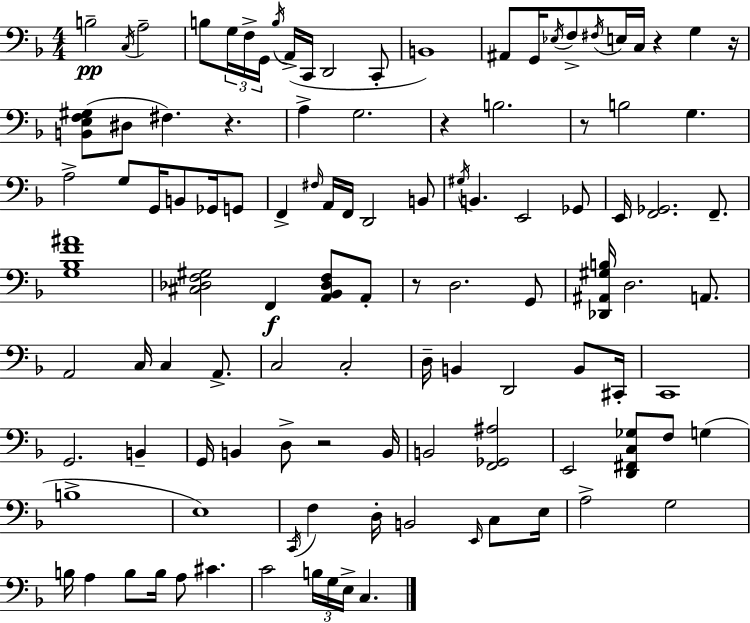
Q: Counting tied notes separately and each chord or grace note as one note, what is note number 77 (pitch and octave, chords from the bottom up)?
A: B2